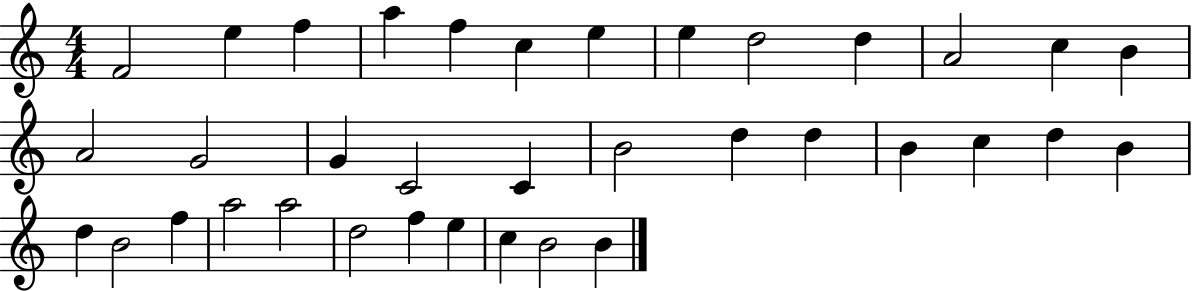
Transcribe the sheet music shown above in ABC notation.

X:1
T:
M:4/4
L:1/8
K:C
F4 e2 f2 | a2 f2 c2 e2 | e2 d4 d2 | A4 c2 B2 |
A4 G4 | G2 C4 C2 | B4 d2 d2 | B2 c2 d2 B2 |
d2 B4 f2 | a4 a4 | d4 f2 e2 | c2 B4 B2 |]